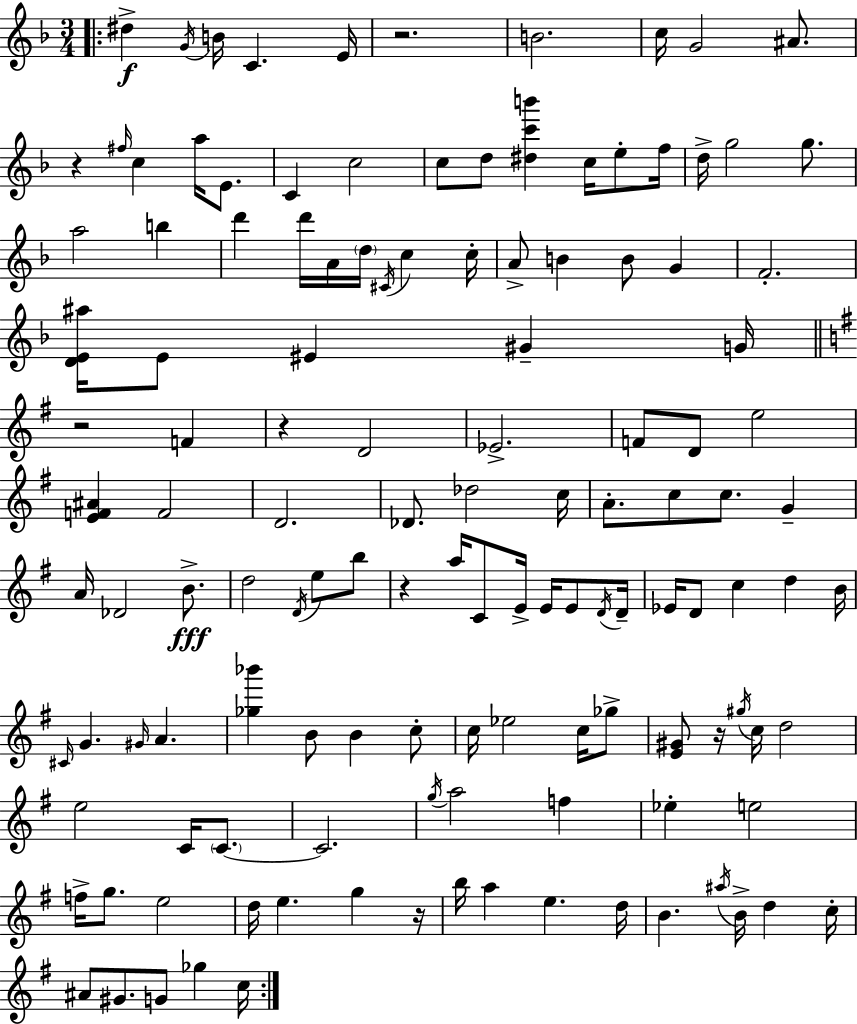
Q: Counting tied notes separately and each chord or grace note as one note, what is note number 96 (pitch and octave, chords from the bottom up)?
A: C4